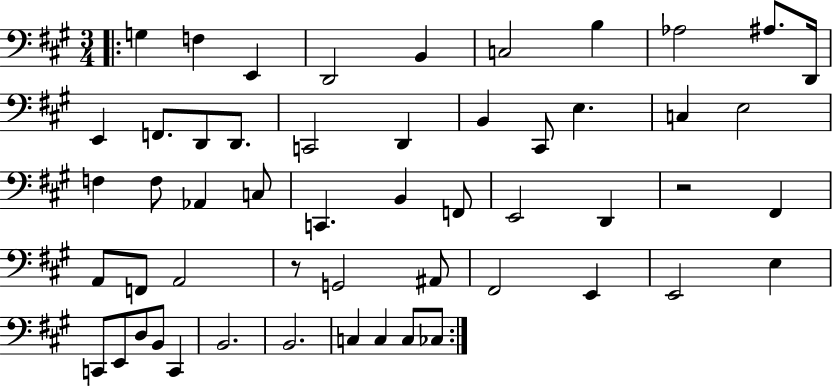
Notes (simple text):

G3/q F3/q E2/q D2/h B2/q C3/h B3/q Ab3/h A#3/e. D2/s E2/q F2/e. D2/e D2/e. C2/h D2/q B2/q C#2/e E3/q. C3/q E3/h F3/q F3/e Ab2/q C3/e C2/q. B2/q F2/e E2/h D2/q R/h F#2/q A2/e F2/e A2/h R/e G2/h A#2/e F#2/h E2/q E2/h E3/q C2/e E2/e D3/e B2/e C2/q B2/h. B2/h. C3/q C3/q C3/e Cb3/e